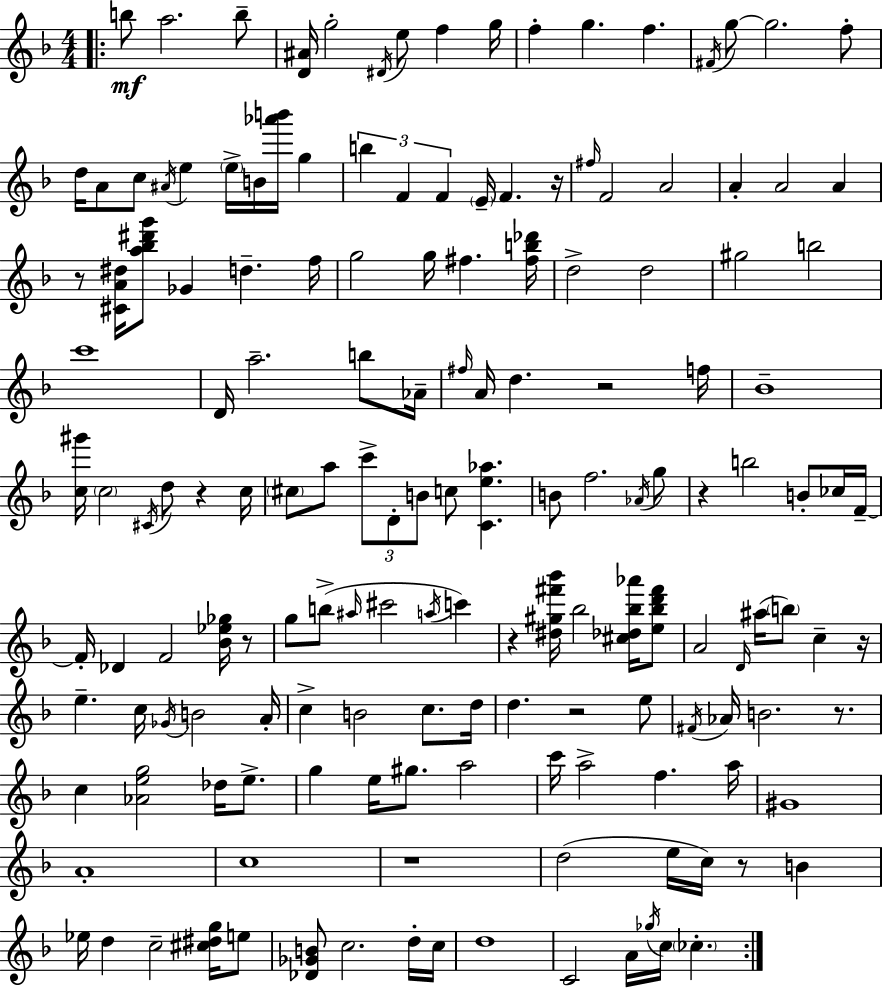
{
  \clef treble
  \numericTimeSignature
  \time 4/4
  \key d \minor
  \repeat volta 2 { \bar ".|:" b''8\mf a''2. b''8-- | <d' ais'>16 g''2-. \acciaccatura { dis'16 } e''8 f''4 g''16 | f''4-. g''4. f''4. | \acciaccatura { fis'16 } g''8~ g''2. f''8-. | \break d''16 a'8 c''8 \acciaccatura { ais'16 } e''4 \parenthesize e''16-> b'16 <aes''' b'''>16 g''4 | \tuplet 3/2 { b''4 f'4 f'4 } \parenthesize e'16-- f'4. r16 | \grace { fis''16 } f'2 a'2 | a'4-. a'2 a'4 | \break r8 <cis' a' dis''>16 <a'' bes'' dis''' g'''>8 ges'4 d''4.-- f''16 | g''2 g''16 fis''4. <fis'' b'' des'''>16 | d''2-> d''2 | gis''2 b''2 | \break c'''1 | d'16 a''2.-- b''8 aes'16-- | \grace { fis''16 } a'16 d''4. r2 f''16 | bes'1-- | \break <c'' gis'''>16 \parenthesize c''2 \acciaccatura { cis'16 } d''8 r4 c''16 | \parenthesize cis''8 a''8 \tuplet 3/2 { c'''8-> d'8-. b'8 } c''8 <c' e'' aes''>4. | b'8 f''2. \acciaccatura { aes'16 } g''8 | r4 b''2 b'8-. ces''16 f'16--~ | \break f'16-. des'4 f'2 <bes' ees'' ges''>16 r8 | g''8 b''8->( \grace { ais''16 } cis'''2 \acciaccatura { a''16 }) c'''4 | r4 <dis'' gis'' fis''' bes'''>16 bes''2 <cis'' des'' bes'' aes'''>16 <e'' bes'' d''' fis'''>8 | a'2 \grace { d'16 }( ais''16 \parenthesize b''8) c''4-- r16 | \break e''4.-- c''16 \acciaccatura { ges'16 } b'2 a'16-. | c''4-> b'2 c''8. d''16 | d''4. r2 e''8 | \acciaccatura { fis'16 } aes'16 b'2. r8. | \break c''4 <aes' e'' g''>2 des''16 e''8.-> | g''4 e''16 gis''8. a''2 | c'''16 a''2-> f''4. a''16 | gis'1 | \break a'1-. | c''1 | r1 | d''2( e''16 c''16) r8 b'4 | \break ees''16 d''4 c''2-- <cis'' dis'' g''>16 e''8 | <des' ges' b'>8 c''2. d''16-. c''16 | d''1 | c'2 a'16 \acciaccatura { ges''16 } c''16 \parenthesize ces''4.-. | \break }
}